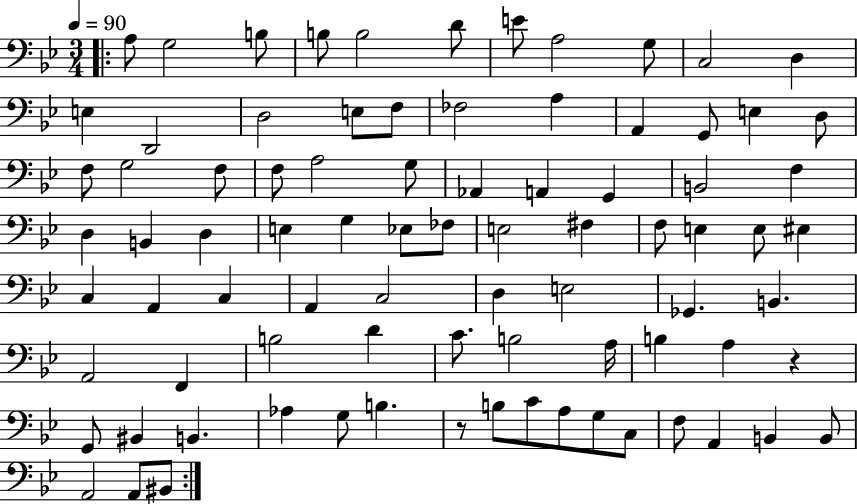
X:1
T:
M:3/4
L:1/8
Q:1/4=90
K:Bb clef=bass
|: A, G,4 =B, | =B, =B,4 D | =E A,4 G, | C,4 D,2 |
=E,2 D,,4 | D,4 =E, F, | _F,4 A,2 | A,,2 G,, =E,2 D, |
F, G,4 F, | F, A,4 G, | _A,,2 =A,,2 G,,2 | =B,,4 F,2 |
D,2 =B,,2 D,2 | =E,2 G,2 _E, _F, | =E,4 ^F,2 | F, =E,2 =E, ^E,2 |
C,2 A,,2 C,2 | A,,2 C,4 | D,2 =E,4 | _G,,3 =B,,3 |
A,,4 F,,2 | =B,4 D2 | C3/2 =B,4 A,/2 | =B,2 A,2 z2 |
G,, ^B,,2 =B,,3 | _A,2 G, =B,3 | z =B, C A, G, C, | F, A,,2 =B,,2 =B,, |
A,,4 A,, ^B,, :|